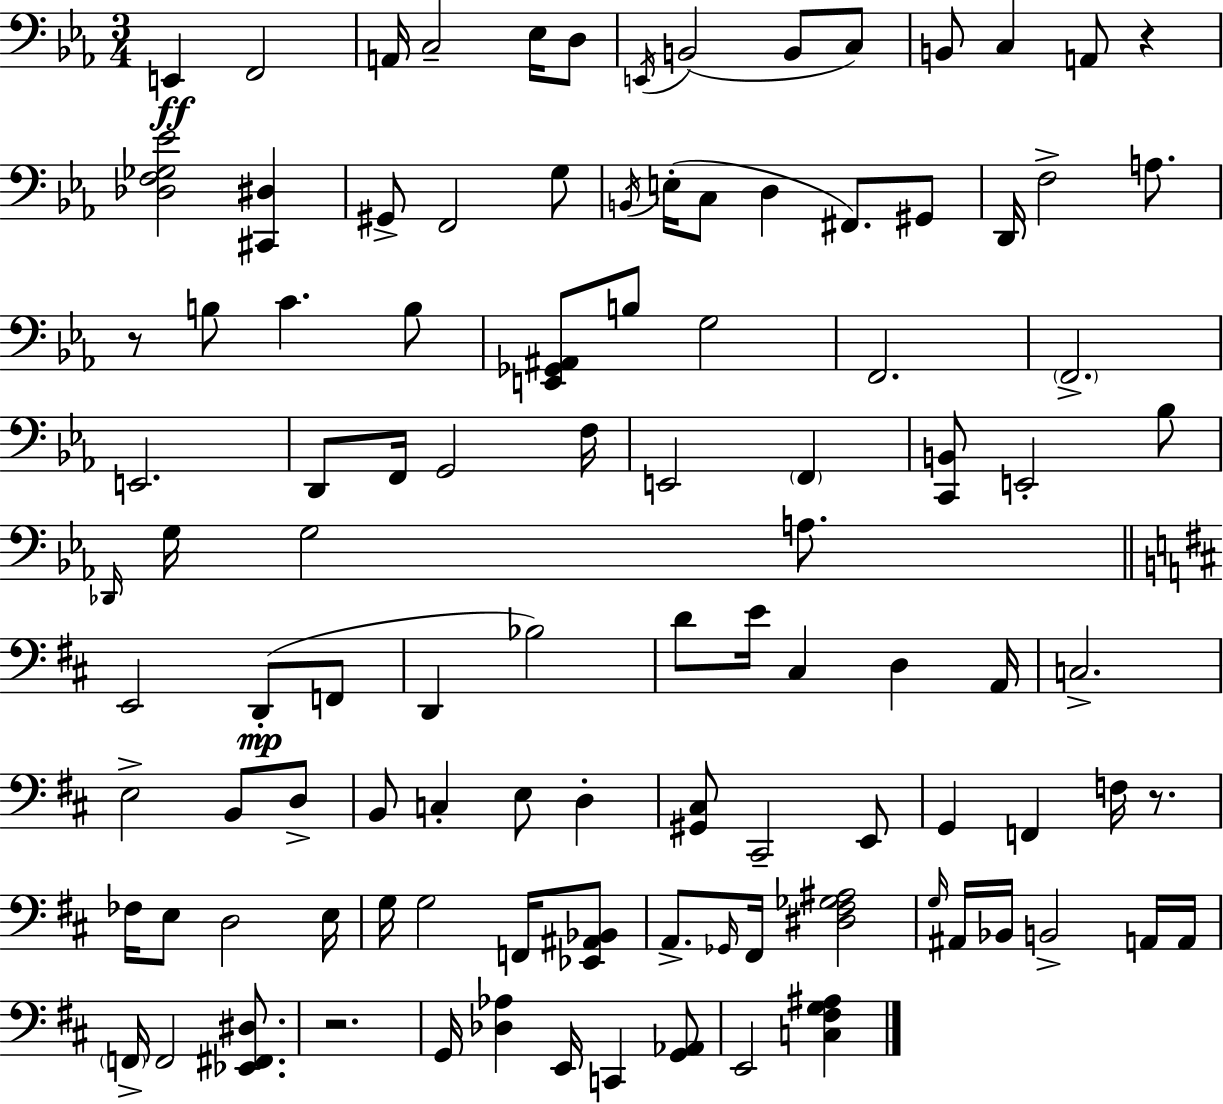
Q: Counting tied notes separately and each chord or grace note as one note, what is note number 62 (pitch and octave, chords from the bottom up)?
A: B2